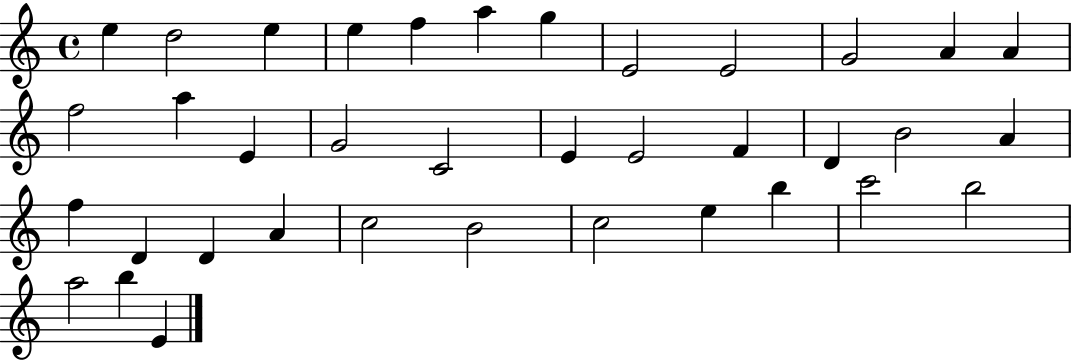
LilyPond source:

{
  \clef treble
  \time 4/4
  \defaultTimeSignature
  \key c \major
  e''4 d''2 e''4 | e''4 f''4 a''4 g''4 | e'2 e'2 | g'2 a'4 a'4 | \break f''2 a''4 e'4 | g'2 c'2 | e'4 e'2 f'4 | d'4 b'2 a'4 | \break f''4 d'4 d'4 a'4 | c''2 b'2 | c''2 e''4 b''4 | c'''2 b''2 | \break a''2 b''4 e'4 | \bar "|."
}